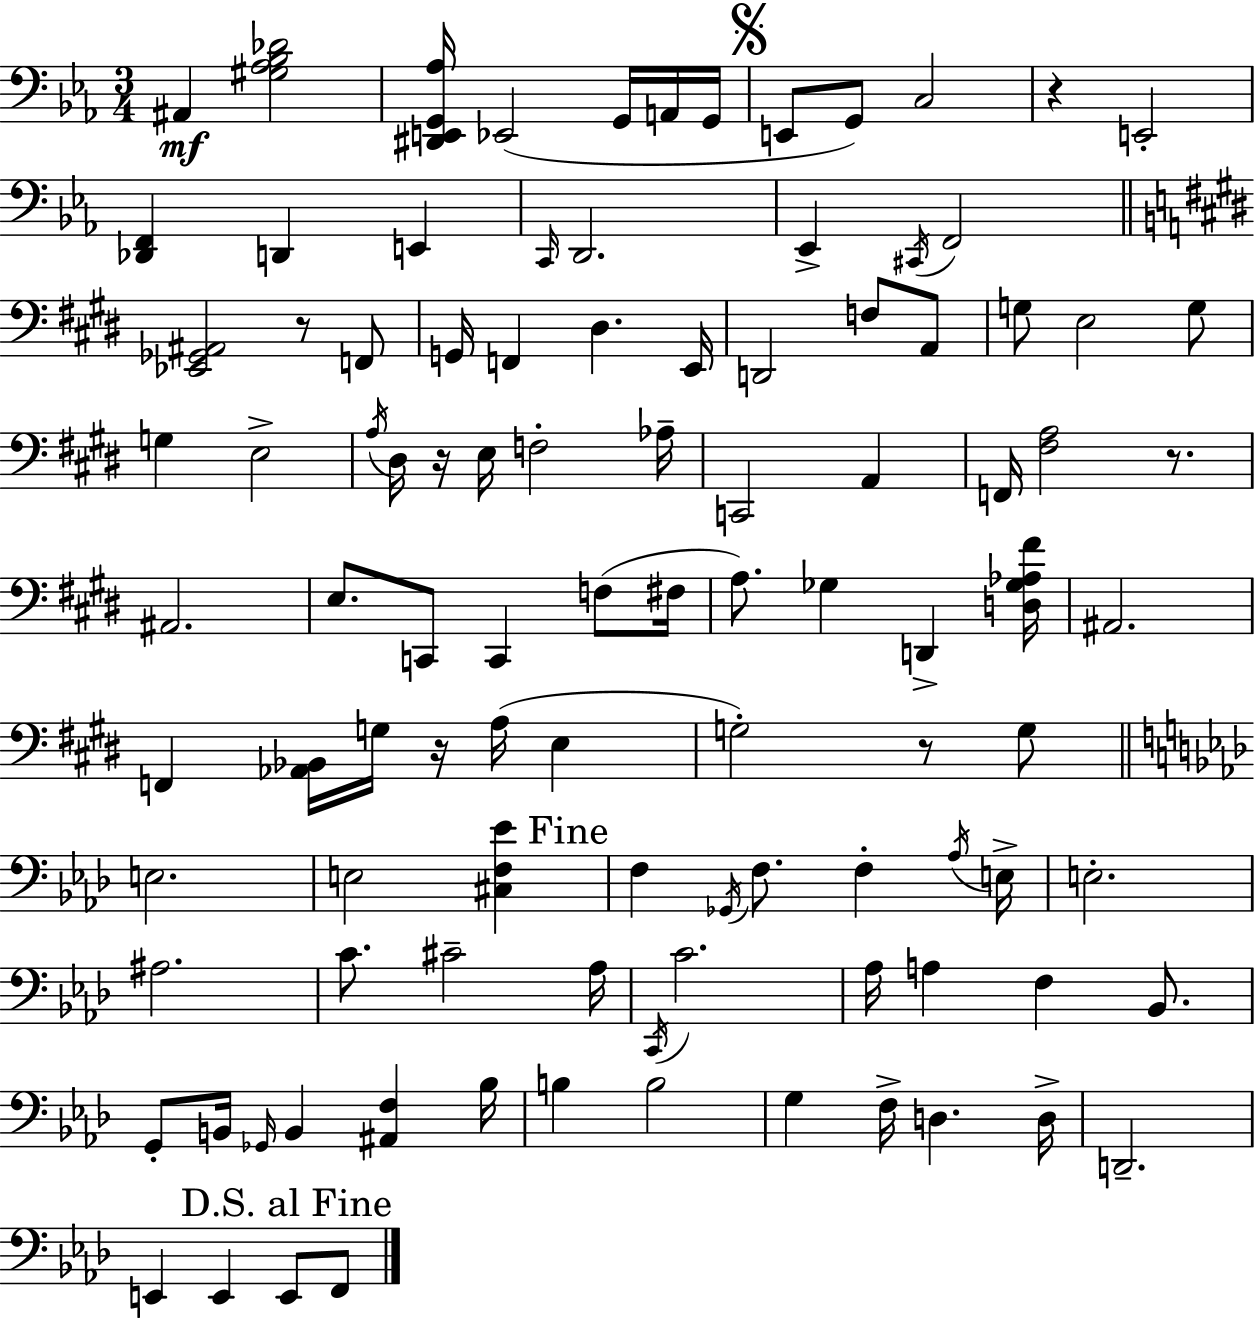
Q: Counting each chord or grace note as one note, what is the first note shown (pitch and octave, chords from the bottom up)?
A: A#2